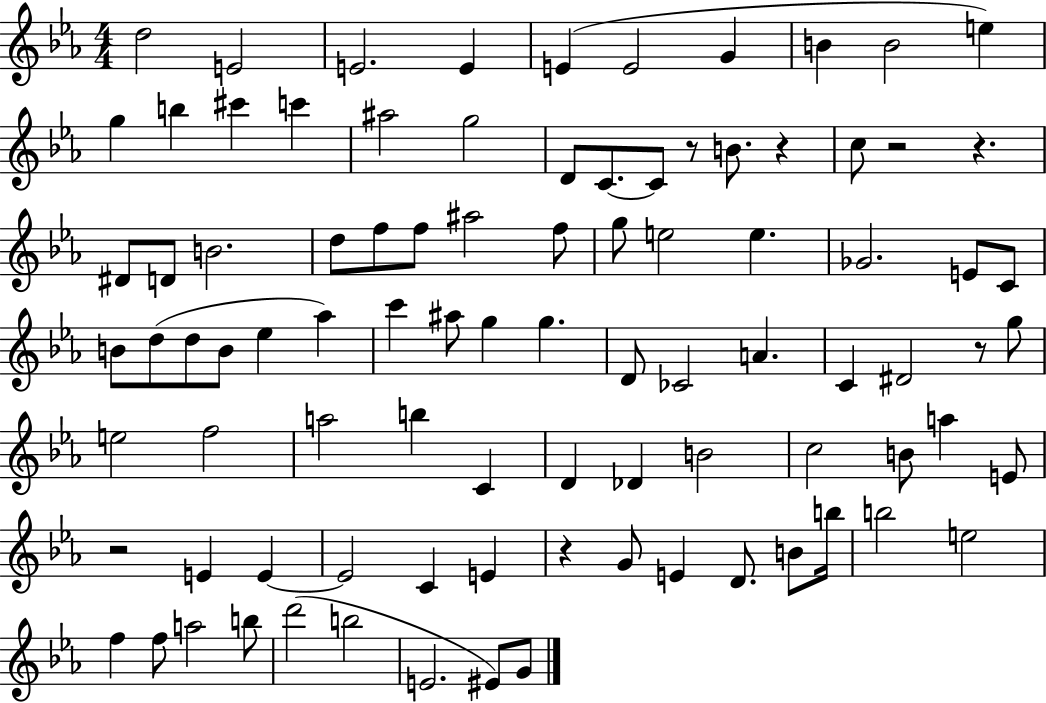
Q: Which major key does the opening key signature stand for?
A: Eb major